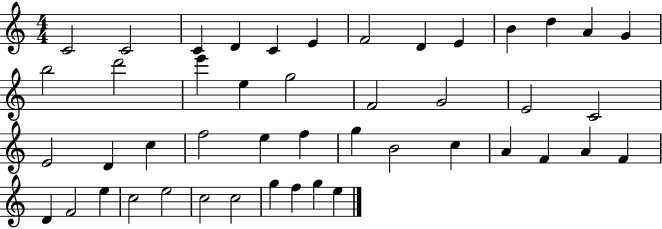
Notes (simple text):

C4/h C4/h C4/q D4/q C4/q E4/q F4/h D4/q E4/q B4/q D5/q A4/q G4/q B5/h D6/h E6/q E5/q G5/h F4/h G4/h E4/h C4/h E4/h D4/q C5/q F5/h E5/q F5/q G5/q B4/h C5/q A4/q F4/q A4/q F4/q D4/q F4/h E5/q C5/h E5/h C5/h C5/h G5/q F5/q G5/q E5/q